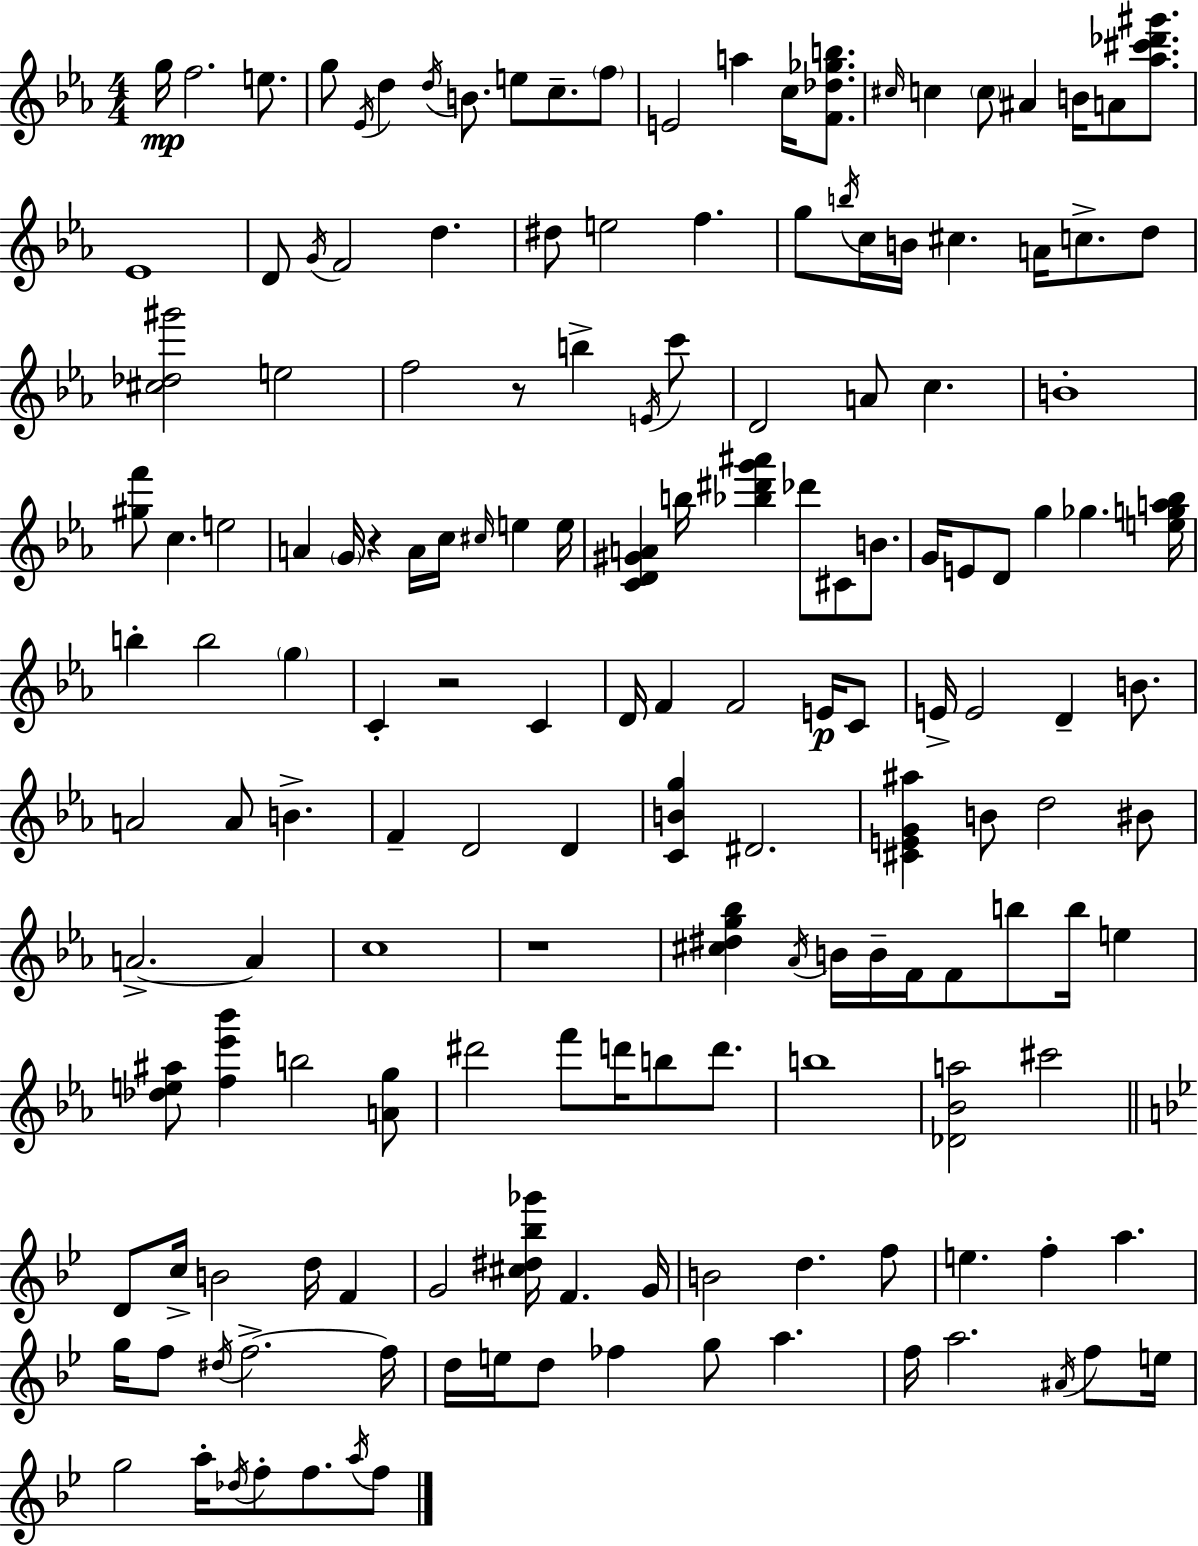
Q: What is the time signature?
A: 4/4